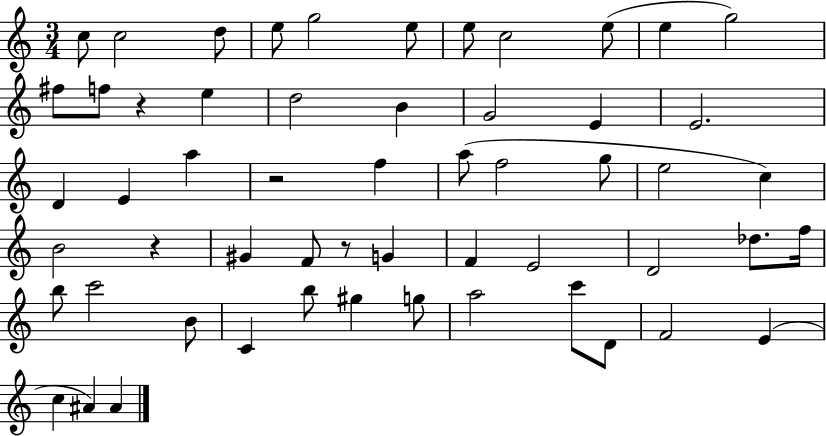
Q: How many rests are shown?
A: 4